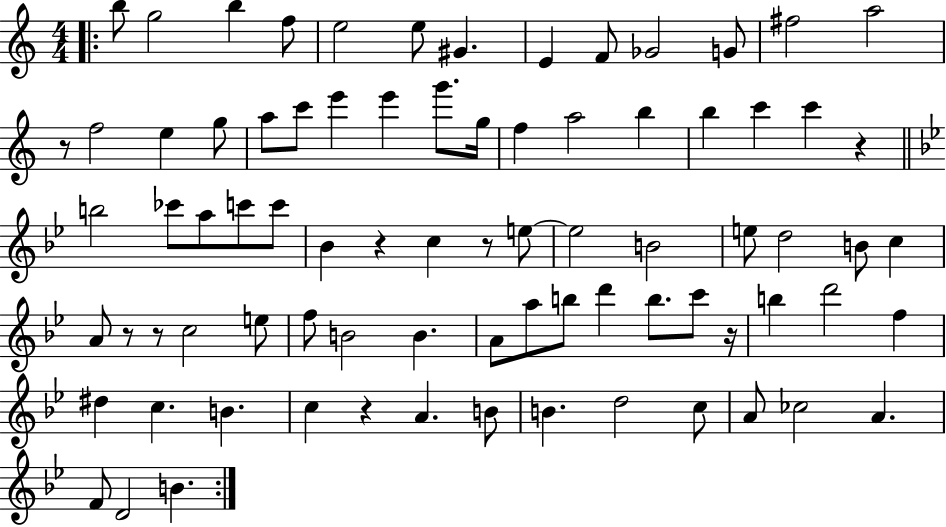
X:1
T:
M:4/4
L:1/8
K:C
|: b g4 b2 f | e4 e ^G3 | E2 F _G4 =G | ^f4 a4 |
z f4 e2 g | a c' e'2 e'2 g'3/2 g/2 | f2 a4 b2 | b2 c'2 c'2 z2 ||
K:Gm
=b4 _c' a =c' =c' | B2 z2 c2 z =e- | =e4 =B4 | =e d4 =B c2 |
A z z c4 =e | f =B4 =B3 | A a =b d'2 =b3/2 c' z/2 | =b2 d'4 f2 |
^d2 c3 =B3 | c2 z2 A3 =B | =B3 d4 c | A _c4 A3 |
F D4 =B3 :|